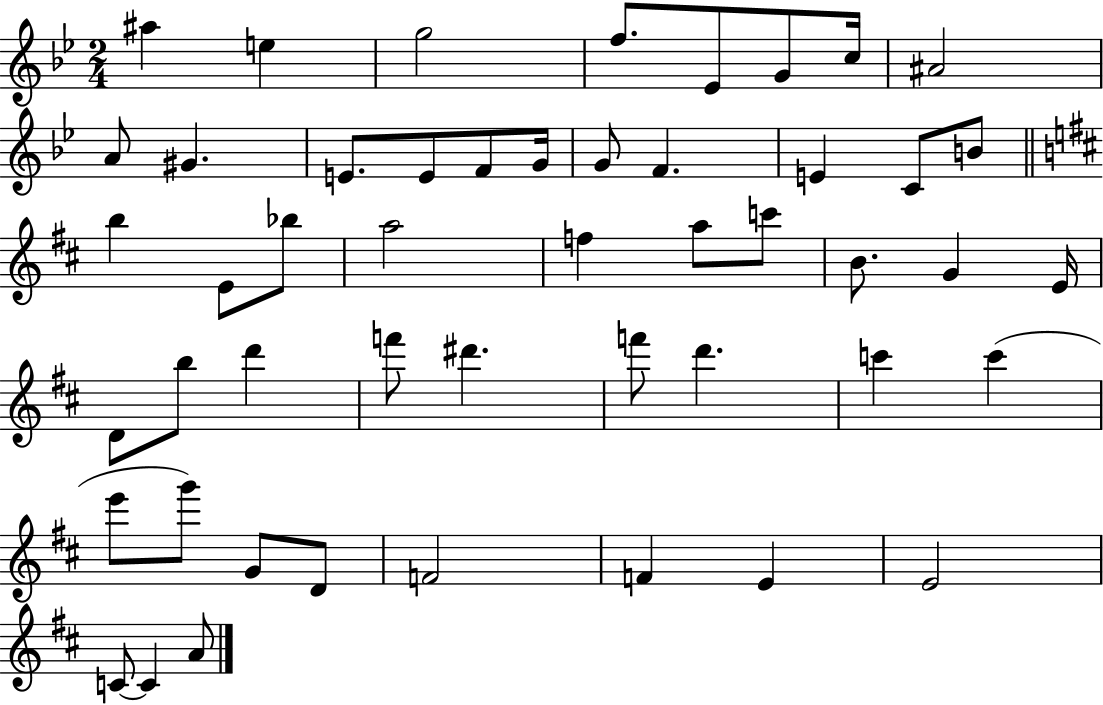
X:1
T:
M:2/4
L:1/8
K:Bb
^a2 =e2 | g4 | f3/2 E G c/2 | ^A4 |
A ^G3 | =E3/2 =E F G/2 | G F3 | =E2 C =B ||
K:Bm
b2 E _b | a4 | =f2 a =c' | B3/2 G2 E/2 |
D b d'2 | =f' ^d'3 | =f' d'3 | =c'2 (=c'2 |
e' g') G D | =F4 | =F2 E2 | E4 |
=C- =C2 A |]